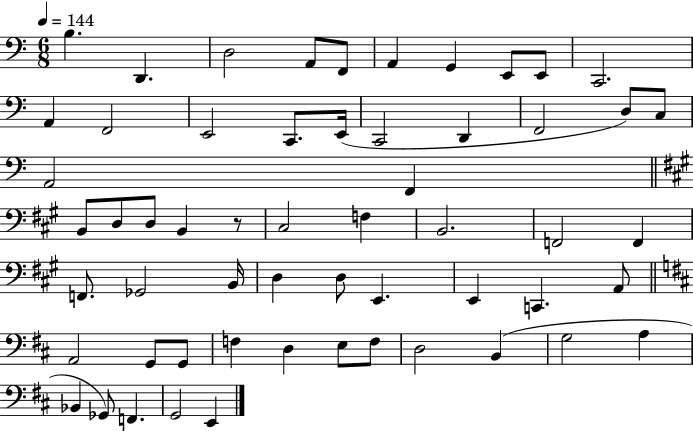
{
  \clef bass
  \numericTimeSignature
  \time 6/8
  \key c \major
  \tempo 4 = 144
  b4. d,4. | d2 a,8 f,8 | a,4 g,4 e,8 e,8 | c,2. | \break a,4 f,2 | e,2 c,8. e,16( | c,2 d,4 | f,2 d8) c8 | \break a,2 f,4 | \bar "||" \break \key a \major b,8 d8 d8 b,4 r8 | cis2 f4 | b,2. | f,2 f,4 | \break f,8. ges,2 b,16 | d4 d8 e,4. | e,4 c,4. a,8 | \bar "||" \break \key d \major a,2 g,8 g,8 | f4 d4 e8 f8 | d2 b,4( | g2 a4 | \break bes,4 ges,8) f,4. | g,2 e,4 | \bar "|."
}